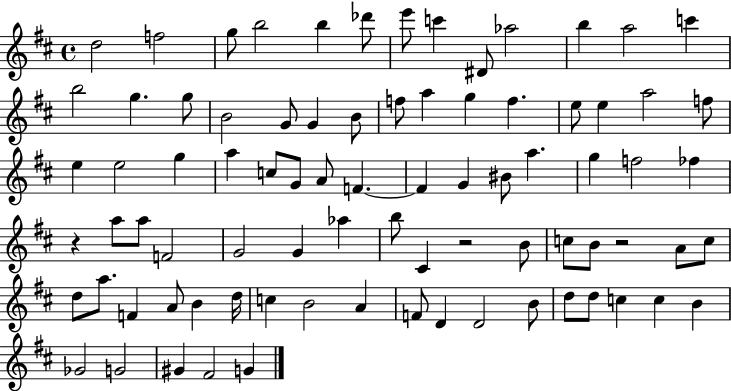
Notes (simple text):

D5/h F5/h G5/e B5/h B5/q Db6/e E6/e C6/q D#4/e Ab5/h B5/q A5/h C6/q B5/h G5/q. G5/e B4/h G4/e G4/q B4/e F5/e A5/q G5/q F5/q. E5/e E5/q A5/h F5/e E5/q E5/h G5/q A5/q C5/e G4/e A4/e F4/q. F4/q G4/q B#4/e A5/q. G5/q F5/h Fb5/q R/q A5/e A5/e F4/h G4/h G4/q Ab5/q B5/e C#4/q R/h B4/e C5/e B4/e R/h A4/e C5/e D5/e A5/e. F4/q A4/e B4/q D5/s C5/q B4/h A4/q F4/e D4/q D4/h B4/e D5/e D5/e C5/q C5/q B4/q Gb4/h G4/h G#4/q F#4/h G4/q